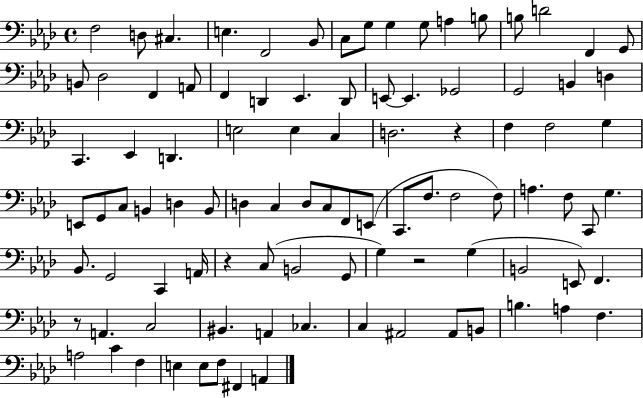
F3/h D3/e C#3/q. E3/q. F2/h Bb2/e C3/e G3/e G3/q G3/e A3/q B3/e B3/e D4/h F2/q G2/e B2/e Db3/h F2/q A2/e F2/q D2/q Eb2/q. D2/e E2/e E2/q. Gb2/h G2/h B2/q D3/q C2/q. Eb2/q D2/q. E3/h E3/q C3/q D3/h. R/q F3/q F3/h G3/q E2/e G2/e C3/e B2/q D3/q B2/e D3/q C3/q D3/e C3/e F2/e E2/e C2/e. F3/e. F3/h F3/e A3/q. F3/e C2/e G3/q. Bb2/e. G2/h C2/q A2/s R/q C3/e B2/h G2/e G3/q R/h G3/q B2/h E2/e F2/q. R/e A2/q. C3/h B#2/q. A2/q Cb3/q. C3/q A#2/h A#2/e B2/e B3/q. A3/q F3/q. A3/h C4/q F3/q E3/q E3/e F3/e F#2/q A2/q